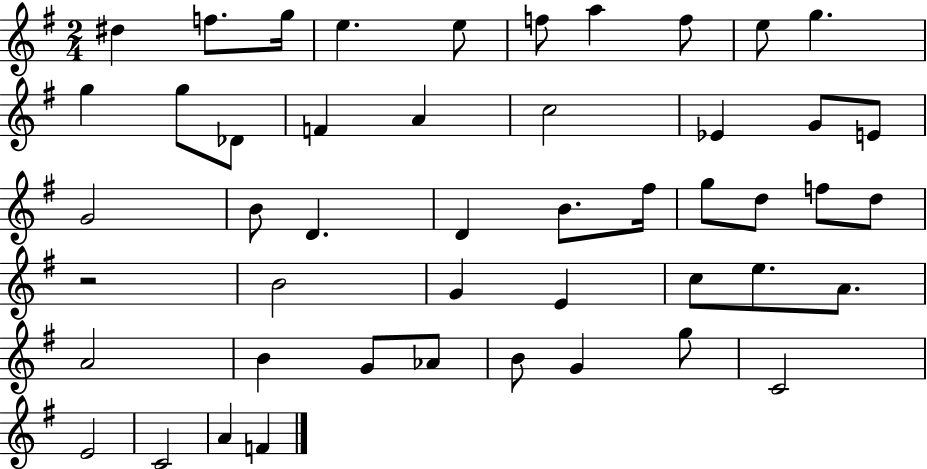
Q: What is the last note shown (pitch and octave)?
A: F4